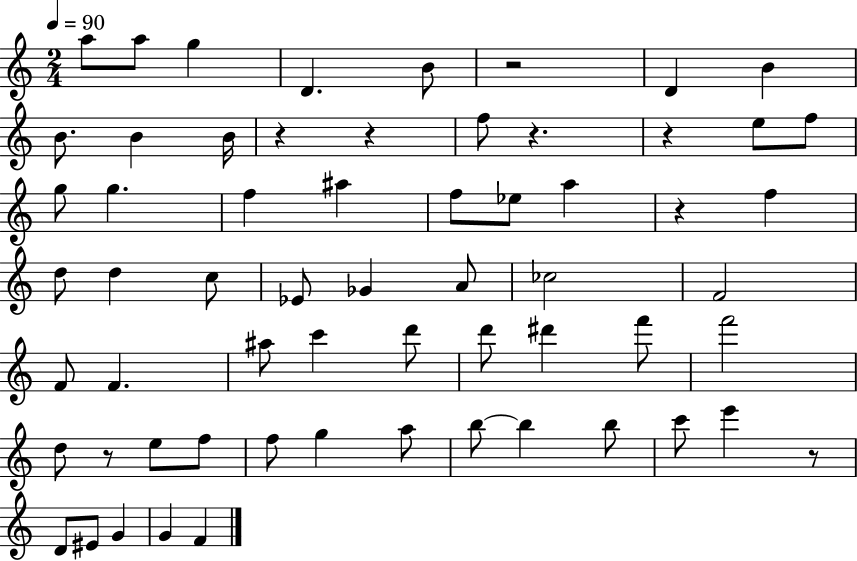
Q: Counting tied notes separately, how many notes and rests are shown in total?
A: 62